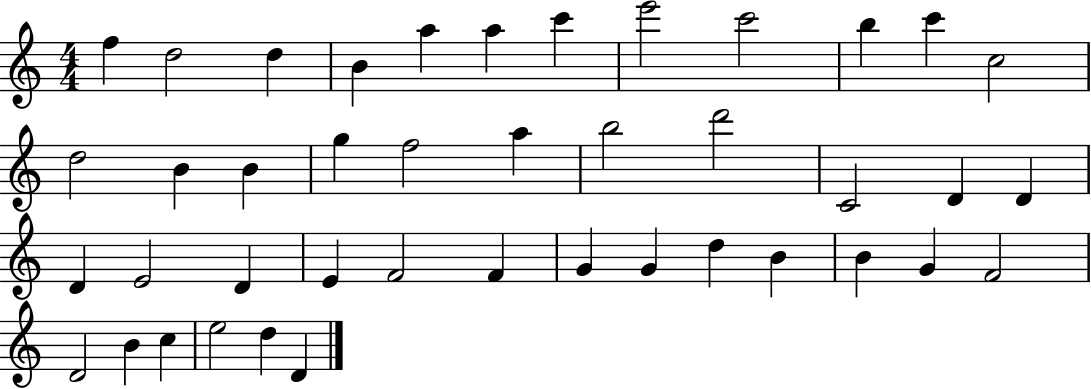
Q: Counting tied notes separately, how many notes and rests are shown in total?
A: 42